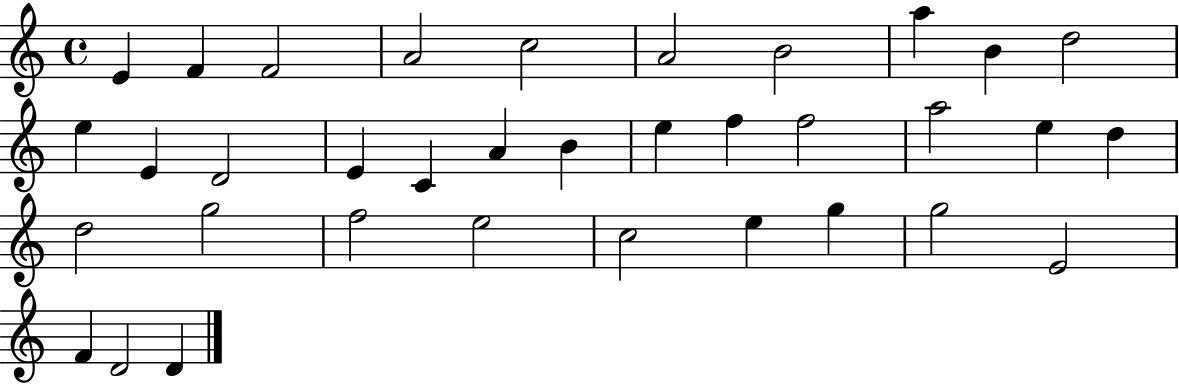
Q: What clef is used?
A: treble